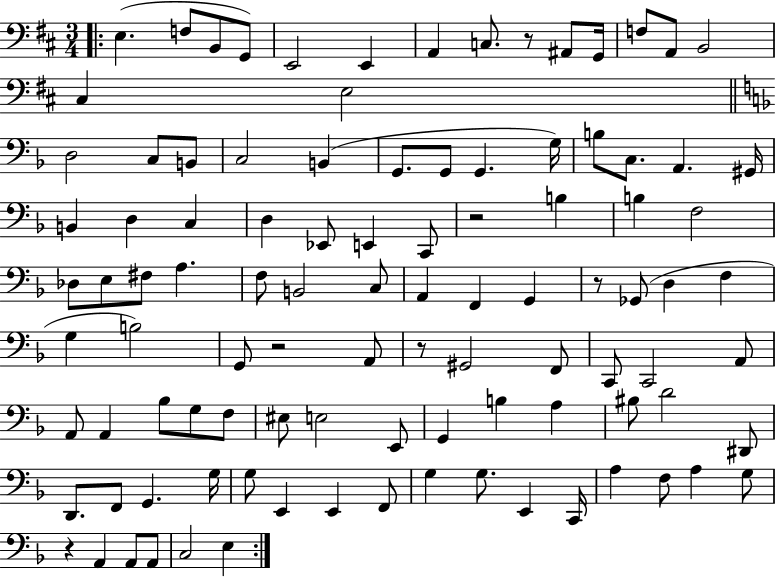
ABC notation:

X:1
T:
M:3/4
L:1/8
K:D clef=bass
|: (E,3 =F, B,, G,,) | E,,4 E,,2 | A,,2 =C,3/2 z ^A,, G,,/2 | =F, A,, B,,4 |
C,2 E,4 ||
K:F clef=bass
D,4 C, =B,, | C,4 (=B,,2 | G,,3/2 G,, G,,3 G,/2) | =B, C,3/2 A,,3 ^G,,/2 |
=B,,2 D,2 C,2 | D,2 _E,, =E,,2 C,, | z4 =B,2 | =B,2 F,4 |
_D, E, ^F, A,3 | F, =B,,4 C, | A,,2 F,,2 G,,2 | z (_G,, D,2 F,2 |
G,2 =B,4) | G,, z4 A,, | z ^G,,4 F,, | C,, C,,4 A,, |
A,, A,,2 B, G, F, | ^E, =E,4 =E,, | G,,2 =B,2 A,2 | ^B, D4 ^D,, |
D,,3/2 F,, G,,3 G,/2 | G, E,,2 E,,2 F,, | G,2 G,3/2 E,,2 C,,/2 | A,2 F, A,2 G, |
z2 A,,2 A,, A,, | C,4 E,2 :|